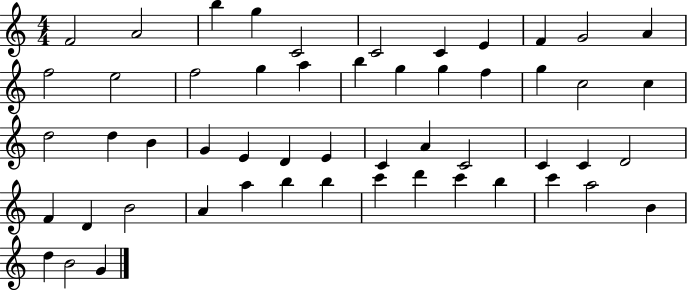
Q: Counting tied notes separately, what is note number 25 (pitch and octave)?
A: D5